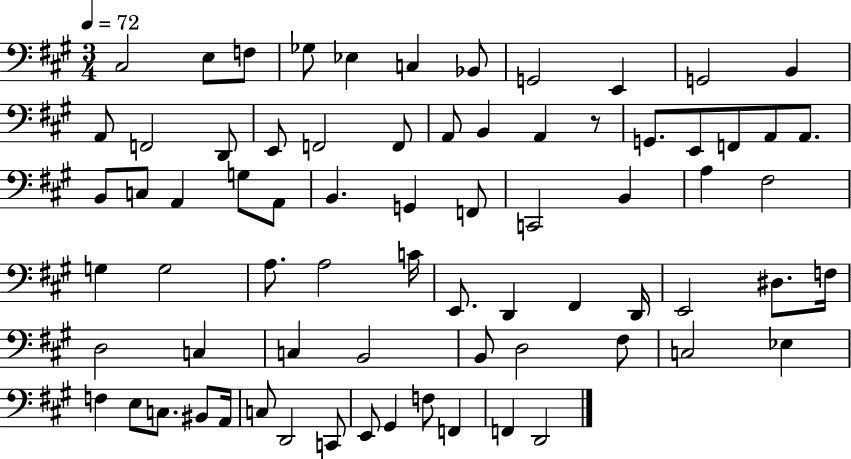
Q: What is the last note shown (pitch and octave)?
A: D2